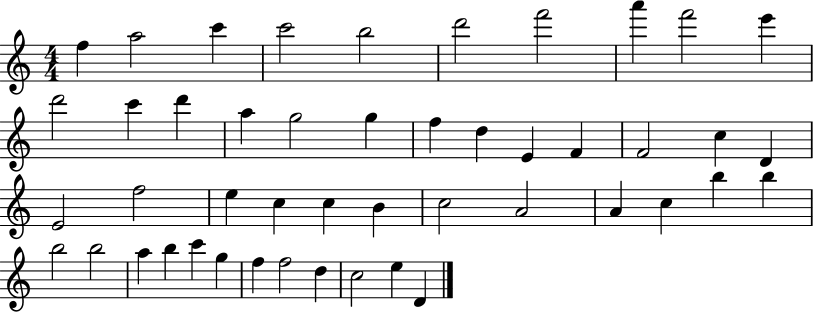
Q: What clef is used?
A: treble